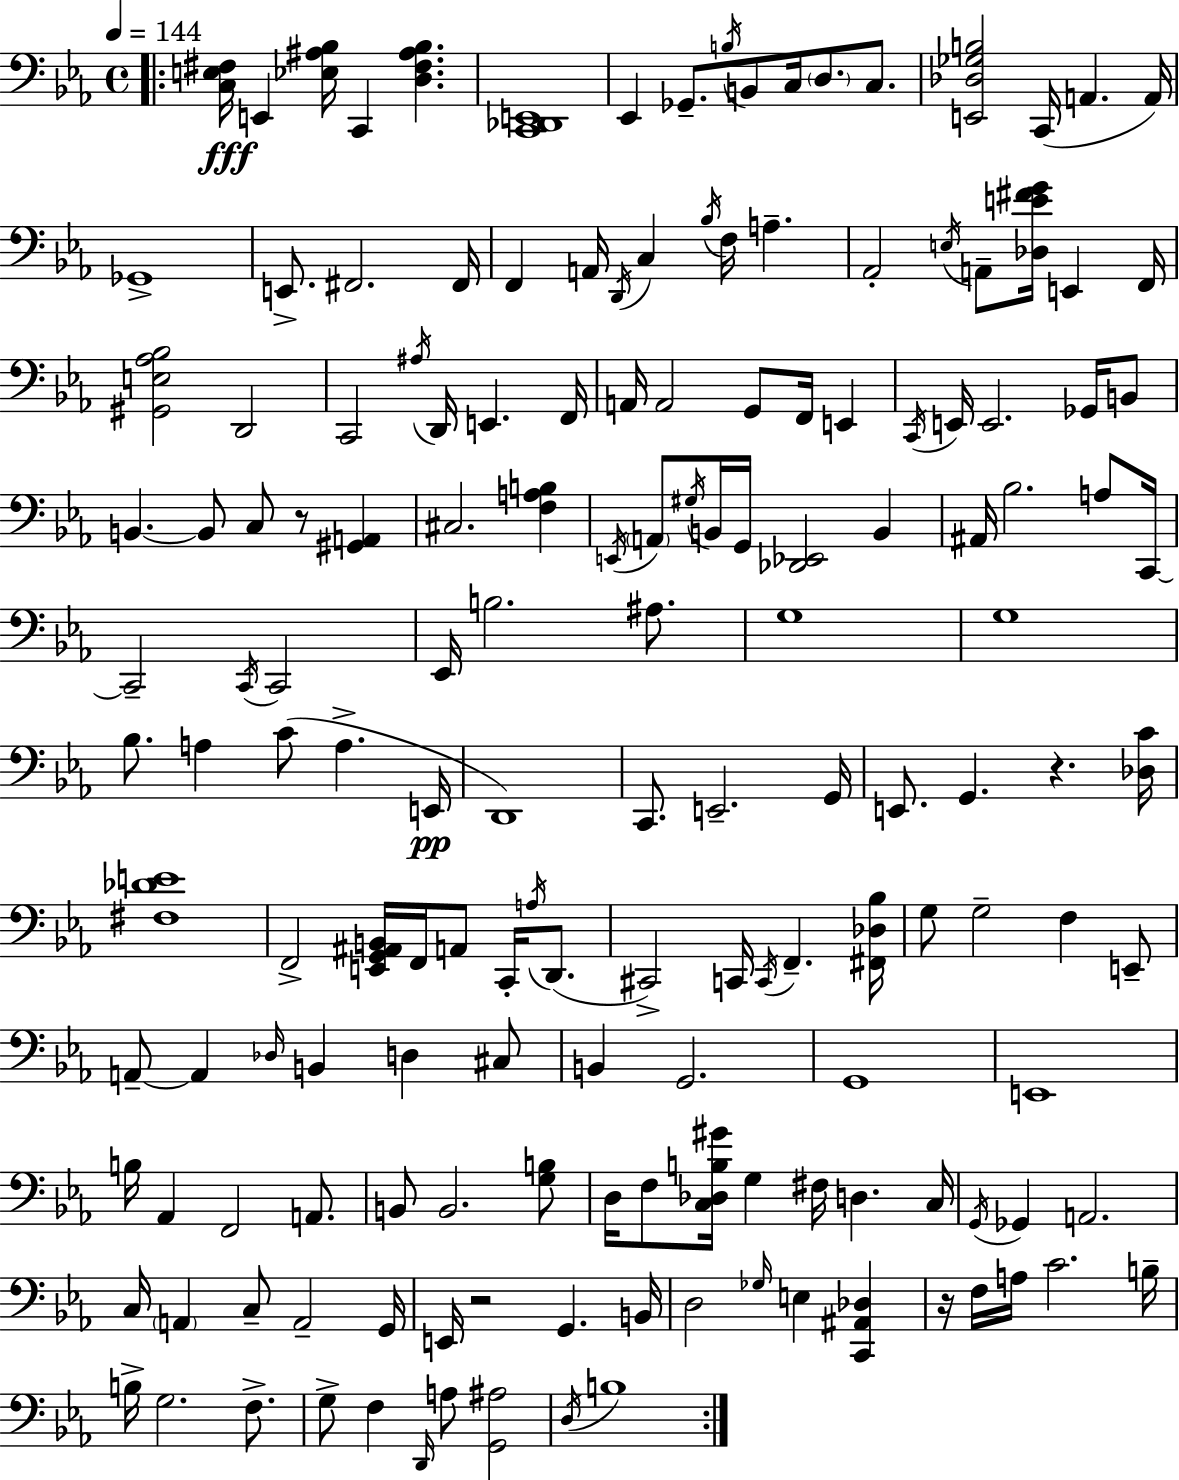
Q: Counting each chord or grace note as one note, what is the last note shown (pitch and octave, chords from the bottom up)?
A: B3